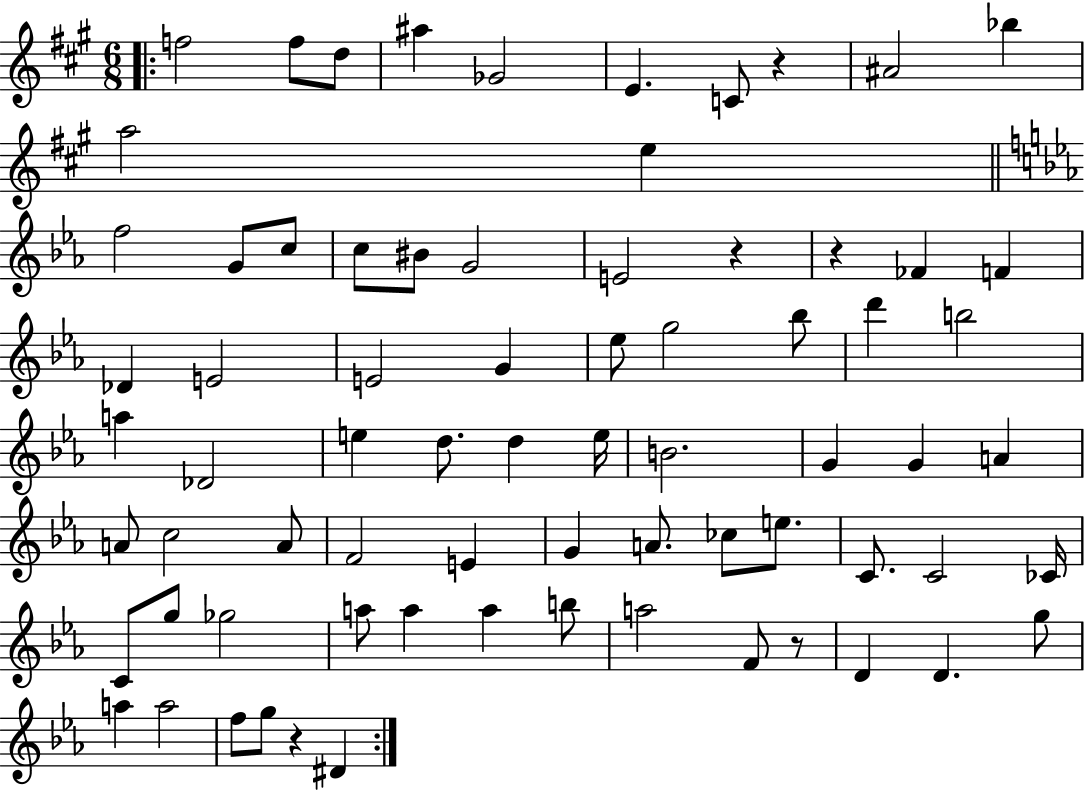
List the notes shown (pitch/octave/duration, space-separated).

F5/h F5/e D5/e A#5/q Gb4/h E4/q. C4/e R/q A#4/h Bb5/q A5/h E5/q F5/h G4/e C5/e C5/e B#4/e G4/h E4/h R/q R/q Fb4/q F4/q Db4/q E4/h E4/h G4/q Eb5/e G5/h Bb5/e D6/q B5/h A5/q Db4/h E5/q D5/e. D5/q E5/s B4/h. G4/q G4/q A4/q A4/e C5/h A4/e F4/h E4/q G4/q A4/e. Cb5/e E5/e. C4/e. C4/h Cb4/s C4/e G5/e Gb5/h A5/e A5/q A5/q B5/e A5/h F4/e R/e D4/q D4/q. G5/e A5/q A5/h F5/e G5/e R/q D#4/q